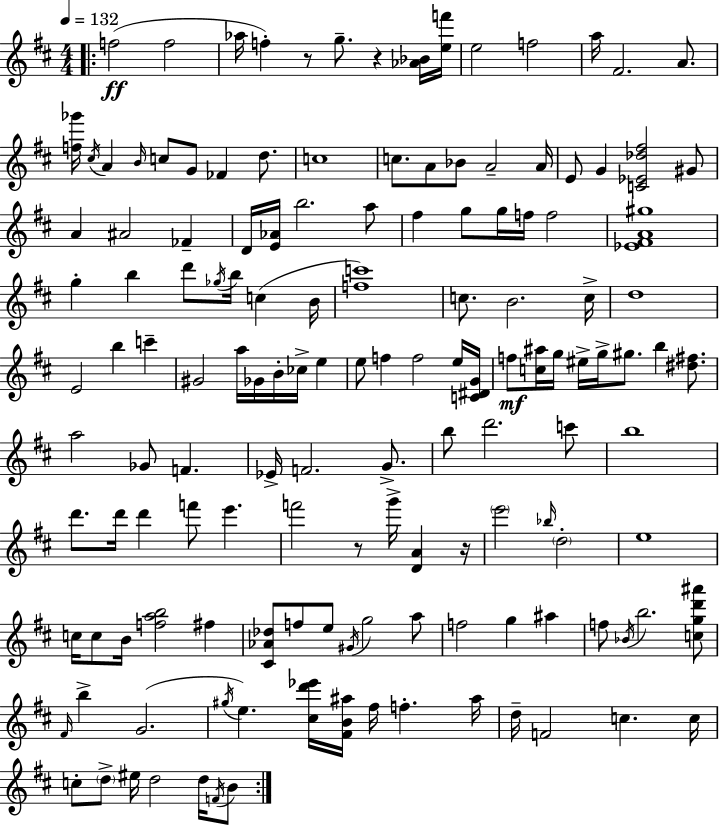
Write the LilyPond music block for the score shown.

{
  \clef treble
  \numericTimeSignature
  \time 4/4
  \key d \major
  \tempo 4 = 132
  \repeat volta 2 { \bar ".|:" f''2(\ff f''2 | aes''16 f''4-.) r8 g''8.-- r4 <aes' bes'>16 <e'' f'''>16 | e''2 f''2 | a''16 fis'2. a'8. | \break <f'' ges'''>16 \acciaccatura { cis''16 } a'4 \grace { b'16 } c''8 g'8 fes'4 d''8. | c''1 | c''8. a'8 bes'8 a'2-- a'16 | e'8 g'4 <c' ees' des'' fis''>2 gis'8 | \break a'4 ais'2 fes'4-- | d'16 <e' aes'>16 b''2. a''8 | fis''4 g''8 g''16 f''16 f''2 | <ees' fis' a' gis''>1 | \break g''4-. b''4 d'''8 \acciaccatura { ges''16 } b''16 c''4( b'16 | <f'' c'''>1) | c''8. b'2. c''16-> | d''1 | \break e'2 b''4 c'''4-- | gis'2 a''16 ges'16 b'16-. ces''16-> e''4 | e''8 f''4 f''2 e''16 <c' dis' g'>16 | f''8\mf <c'' ais''>16 g''16 eis''16-> g''16-> gis''8. b''4 <dis'' fis''>8. | \break a''2 ges'8 f'4. | ees'16-> f'2. g'8.-> | b''8 d'''2. c'''8 | b''1 | \break d'''8. d'''16 d'''4 f'''8 e'''4. | f'''2 r8 g'''16-> <d' a'>4 r16 | \parenthesize e'''2 \grace { bes''16 } \parenthesize d''2-. | e''1 | \break c''16 c''8 b'16 <f'' a'' b''>2 fis''4 | <cis' aes' des''>8 f''8 e''8 \acciaccatura { gis'16 } g''2 a''8 | f''2 g''4 ais''4 | f''8 \acciaccatura { bes'16 } b''2. <c'' g'' d''' ais'''>8 | \break \grace { fis'16 } b''4-> g'2.( | \acciaccatura { gis''16 } e''4.) <cis'' d''' ees'''>16 <fis' b' ais''>16 fis''16 f''4.-. ais''16 | d''16-- f'2 c''4. c''16 | c''8-. \parenthesize d''8-> eis''16 d''2 d''16 \acciaccatura { f'16 } b'8 | \break }
}